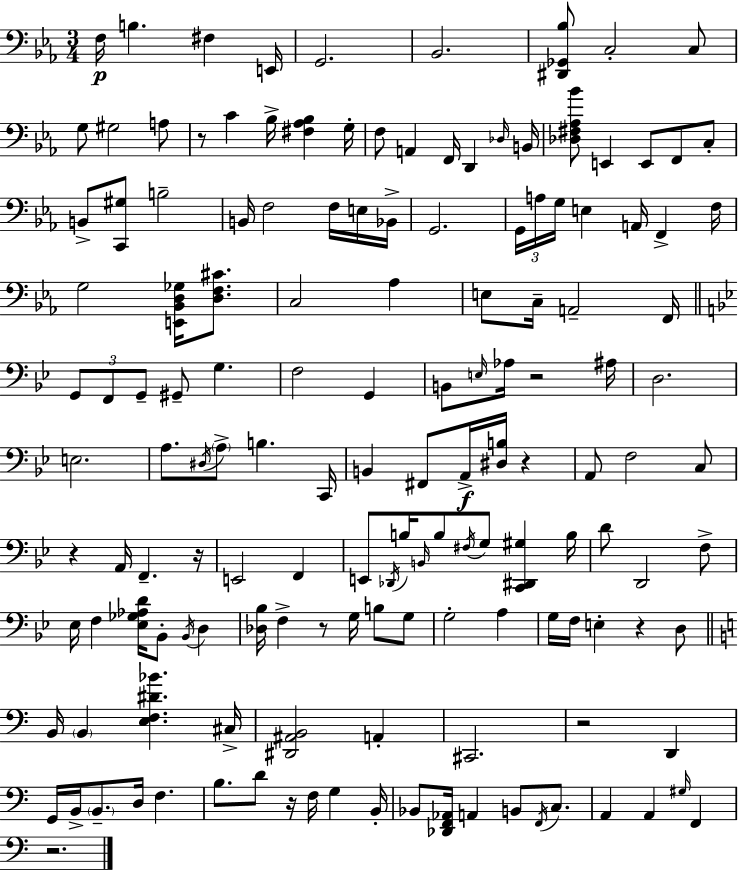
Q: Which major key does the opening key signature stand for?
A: Eb major